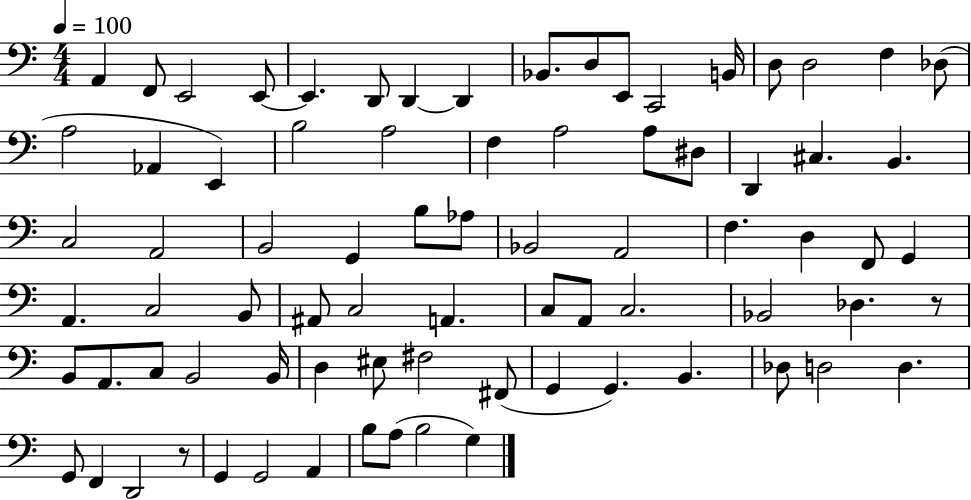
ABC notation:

X:1
T:
M:4/4
L:1/8
Q:1/4=100
K:C clef=bass
A,,2 F,, E,,4 E,,- | E,,3 D,, D,,2- D,,2 | _B,,3/2 D, E,, C,,4 =B,,/2 | D, D,4 F,2 (_D, |
A,4 _A,,2 E,,2) | B,4 A,4 | F,2 A,4 A, ^D, | D,,2 ^C,3 B,,3 |
C,4 A,,4 | B,,4 G,,2 B, _A, | _B,,4 A,,4 | F,3 D,2 F,, G,,2 |
A,,3 C,4 B,, | ^A,, C,4 =A,,3 | C, A,, C,6 | _B,,4 _D,3 z |
B,, A,,3/2 C, B,,4 B,,/2 | D,2 ^E, ^F,4 (^F,, | G,,2 G,,3) B,,3 | _D, =D,4 =D,3 |
G,, F,,2 D,,4 z | G,,2 G,,4 A,,2 | B, (A, B,4 G,2) |]